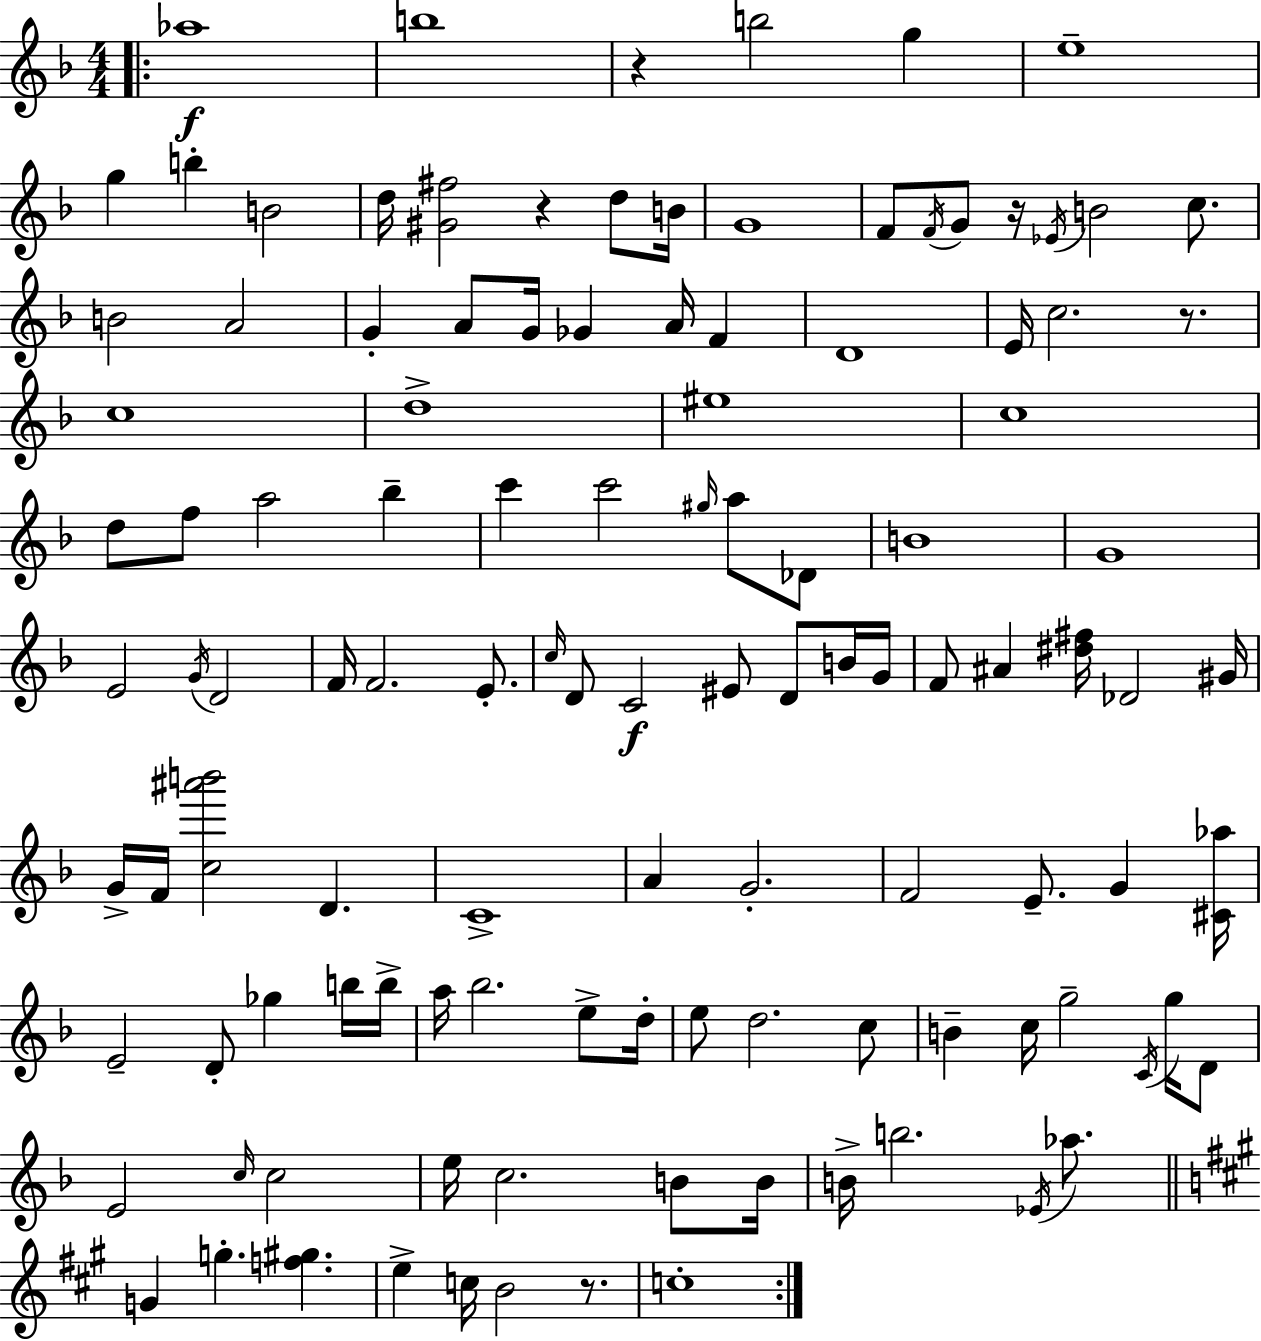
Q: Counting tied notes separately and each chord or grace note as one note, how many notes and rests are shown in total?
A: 115